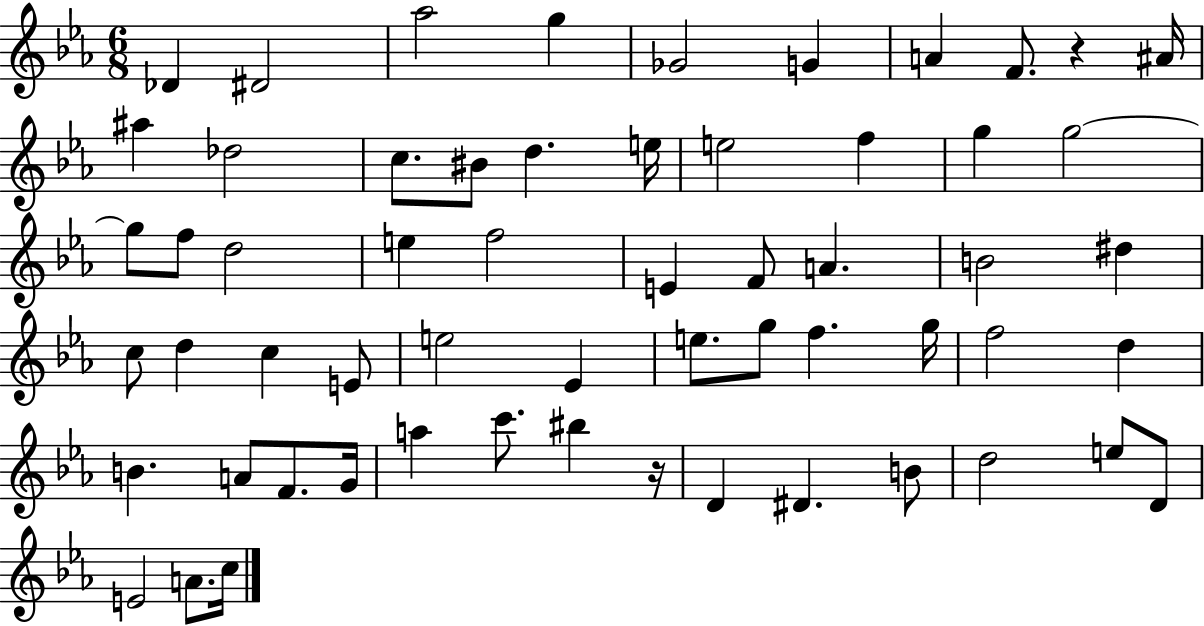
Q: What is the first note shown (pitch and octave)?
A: Db4